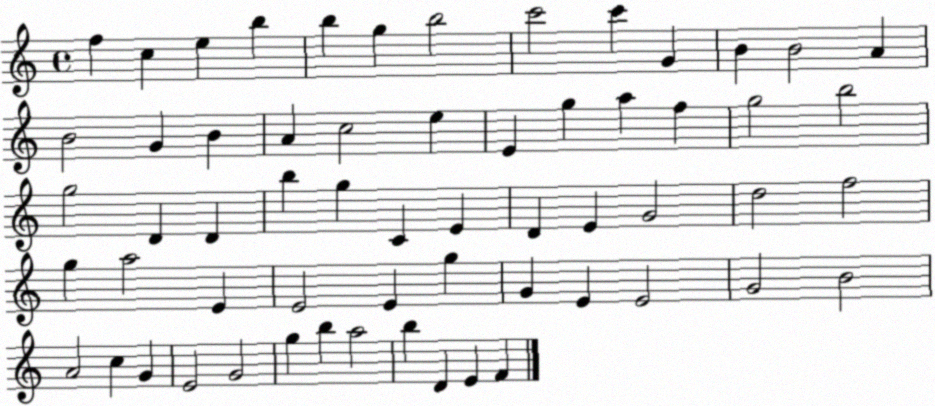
X:1
T:
M:C
L:1/8
K:C
f2 c2 e2 b2 | b2 g2 b4 | c'4 c'2 G2 | B2 B4 A2 |
B4 G2 B2 | A2 c4 e2 | E2 g2 a2 f2 | g4 b4 |
g4 D2 D2 | b2 g2 C2 E2 | D2 E2 G4 | d4 f4 |
g2 a4 E2 | E4 E2 g2 | G2 E2 E4 | G4 B4 |
A4 c2 G2 | E4 G4 | g2 b2 a4 | b2 D2 E2 F2 |]